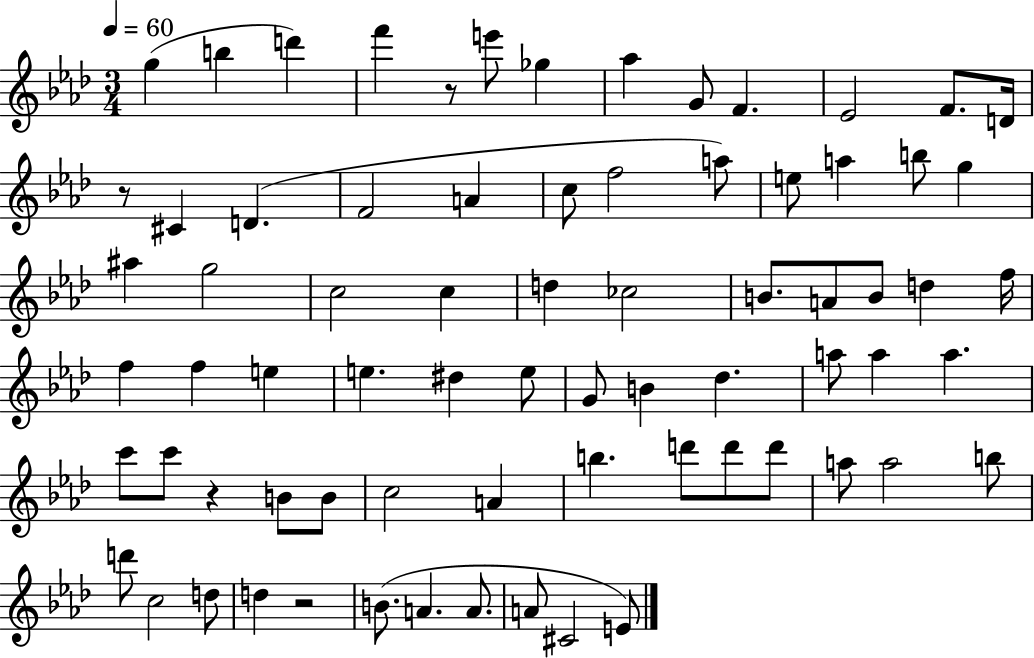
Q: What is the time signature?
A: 3/4